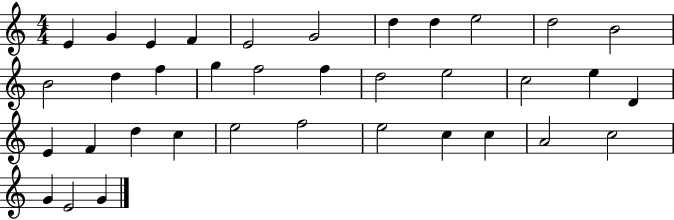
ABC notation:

X:1
T:
M:4/4
L:1/8
K:C
E2 G2 E2 F2 | E4 G4 | d2 d2 e4 | d4 B4 |
B4 d2 f2 | g2 f4 f2 | d4 e4 | c4 e2 D2 |
E2 F2 d2 c2 | e4 f4 | e4 c2 c2 | A4 c4 |
G2 E4 G2 |]